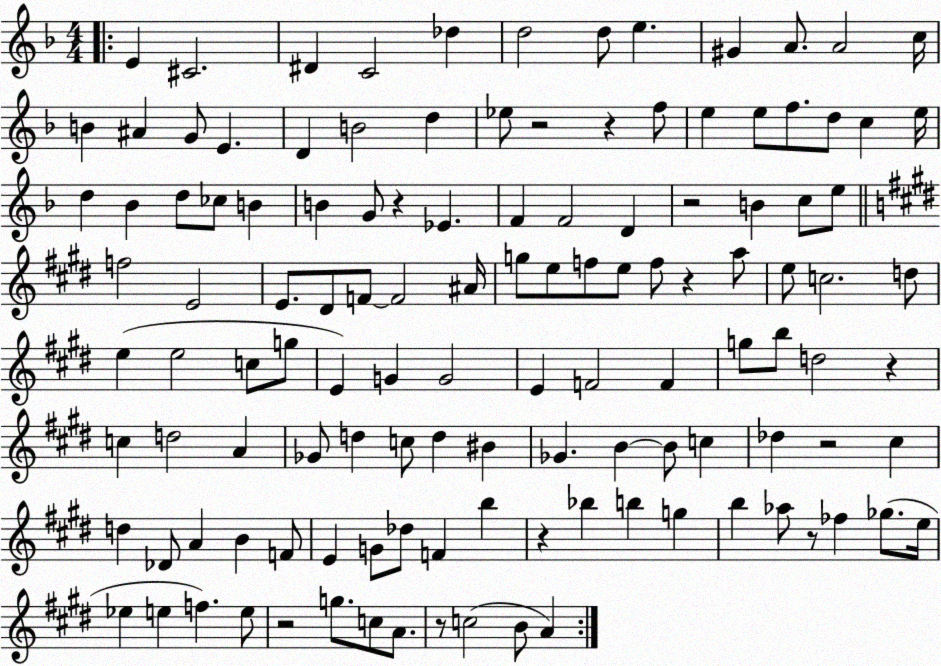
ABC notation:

X:1
T:
M:4/4
L:1/8
K:F
|: E2 ^C6 | ^D2 C4 _d2 | d4 d e3 | ^G2 A3/2 A4 c/2 |
=B2 ^A2 G E3 | D2 =B4 d2 | _e z4 z2 f | e2 e f3/2 d c2 e/2 |
d2 B2 d _c =B2 | =B2 G z2 _E3 | F2 F4 D2 | z4 =B2 c e ||
K:E
=f4 E4 | E3/2 D =F- =F4 ^A/2 | =g e =f e =f z2 a | e =c6 =d |
(e2 e4 =c =g | E2) =G2 =G4 | E2 =F4 =F2 | =g b =d4 z2 |
=c2 =d4 A2 | _G =d2 =c =d2 ^B2 | _G3 B2- B =c2 | _d2 z4 c2 |
=d2 _D A2 B2 =F | E2 =G _d =F2 b2 | z2 _b2 =b2 =g2 | b2 _a z _f2 (_g3/2 e/2 |
_e2 =e2 =f3) =e | z4 =g3/2 =c A3/2 | z (=c4 B A2) :|